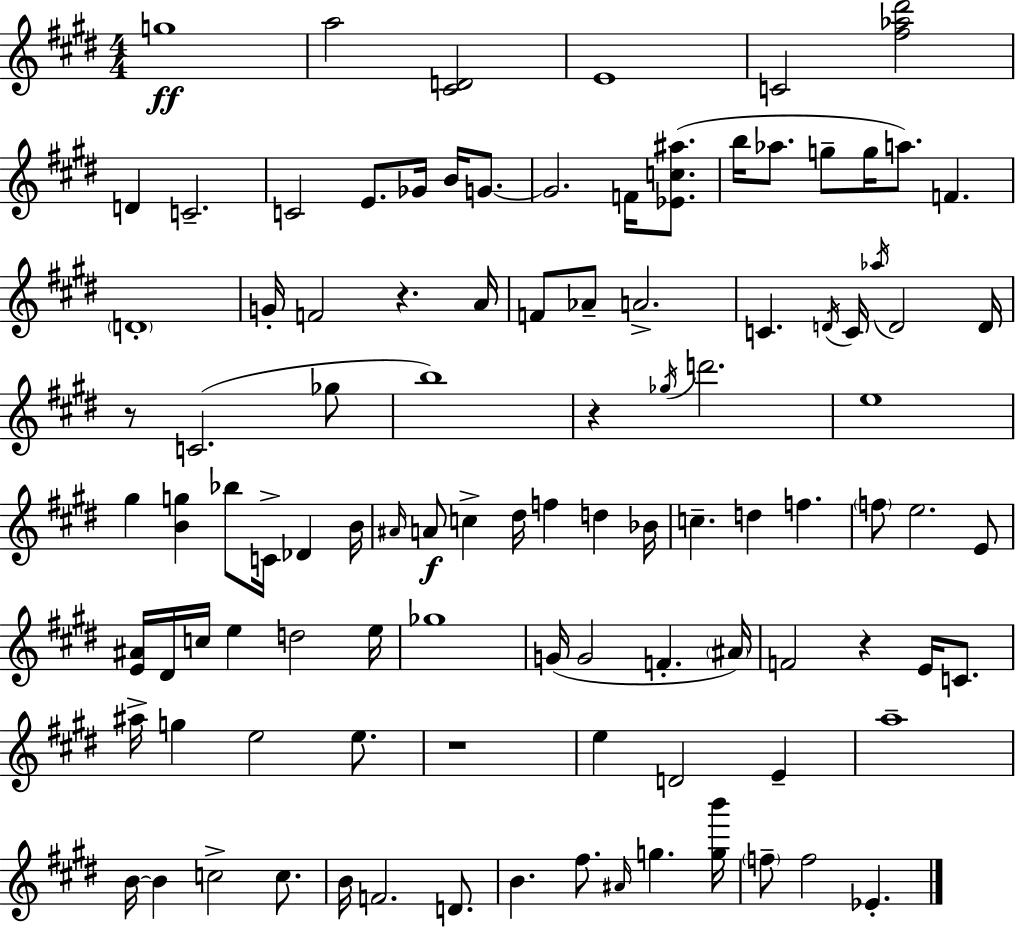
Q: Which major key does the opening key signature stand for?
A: E major